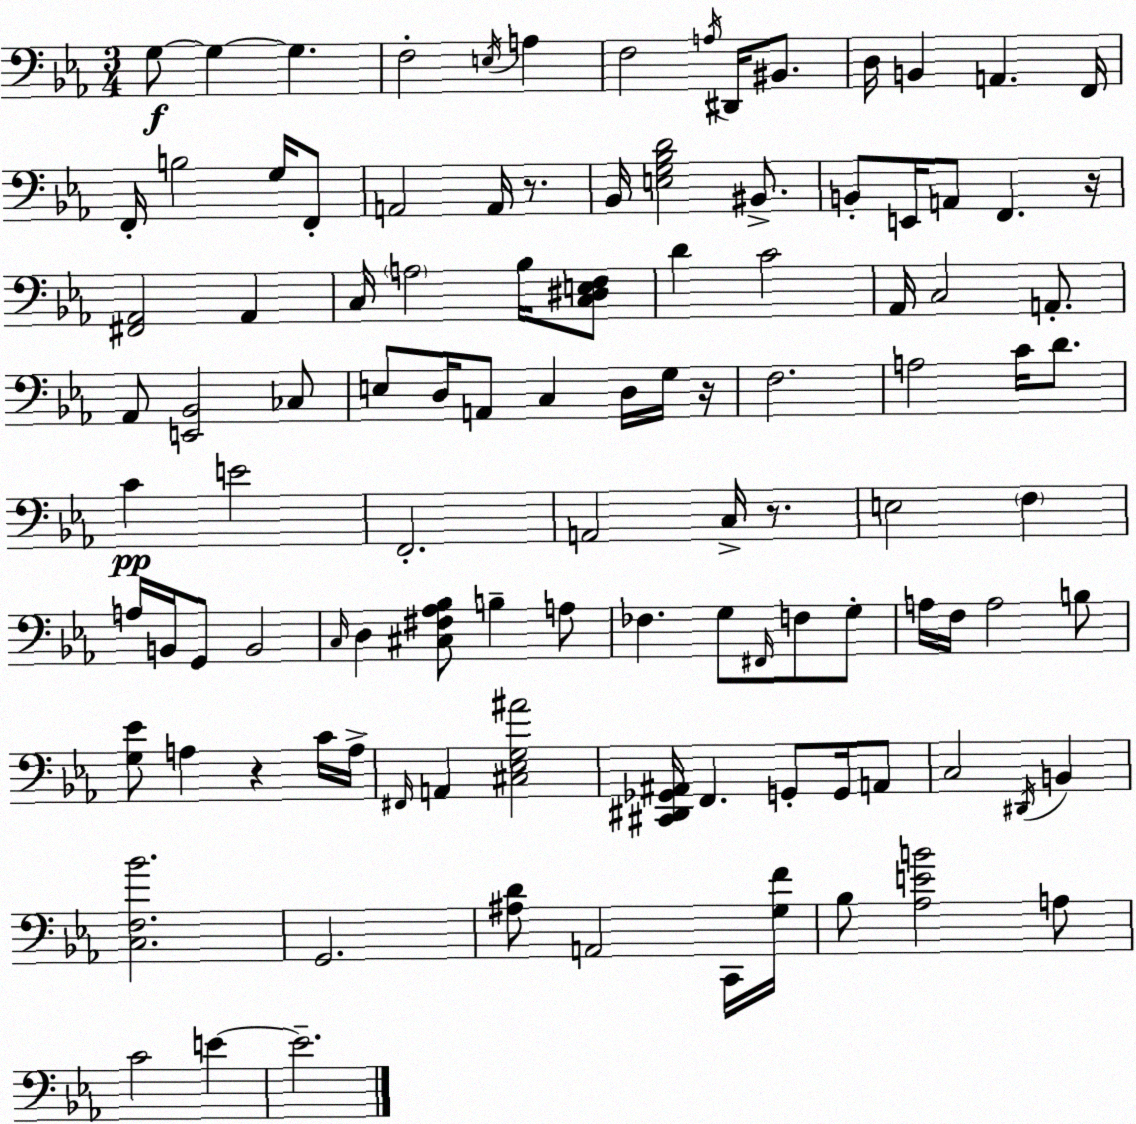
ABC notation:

X:1
T:
M:3/4
L:1/8
K:Cm clef=bass
!f!G,- G,2- G,3 | .F,4 {/=E,/2} =A,2 | F,4 {/=A,/2} ^D,,/2 ^B,,3/2 | D,/2 =B,,2 =A,,3 F,,/2 |
.F,,/2 =B,4 G,/2 .F,, | =A,,4 =A,,/2 z3/2 | B,,/2 [=E,G,B,D]4 !accent!^B,,3/2 | .=B,, =E,,/2 =A,, F,,3 z/2 |
[^F,,A,,]4 A,,2 | C,/2 =A,4 B,/2 [C,^D,=E,F,] | D2 C4 | A,,/2 C,4 .=A,,3/2 |
A,, [=E,,B,,]4 _C, | =E, D,/2 =A,, C,2 D,/2 G,/2 z/2 | F,6 | =A,4 C/2 D3/2 |
!pp!C2 =E4 | .F,,6 | =A,,4 !accent!C,/2 z3/2 | =E,4 F,2 |
=A,/2 =B,,/2 G,, =B,,4 | {C,/2} D,2 [^C,^F,A,B,] !tenuto!=B,2 =A, | _F,3 G, {^F,,/2} =F, .G, | =A,/2 F,/2 =A,4 =B, |
[G,E] =A,2 z2 C/2 !accent!=A,/2 | {^F,,/2} =A,,2 [^C,E,G,^A]4 | [^C,,^D,,_G,,^A,,]/2 F,,3 .=G,, =G,,/2 =A,, | C,4 {/^D,,/2} =B,,2 |
[C,F,B]6 | G,,6 | [^A,D] =A,,4 C,,/2 [G,F]/2 | B, [A,=E=B]4 =A, |
C4 =E2- | !tenuto!=E6 |]